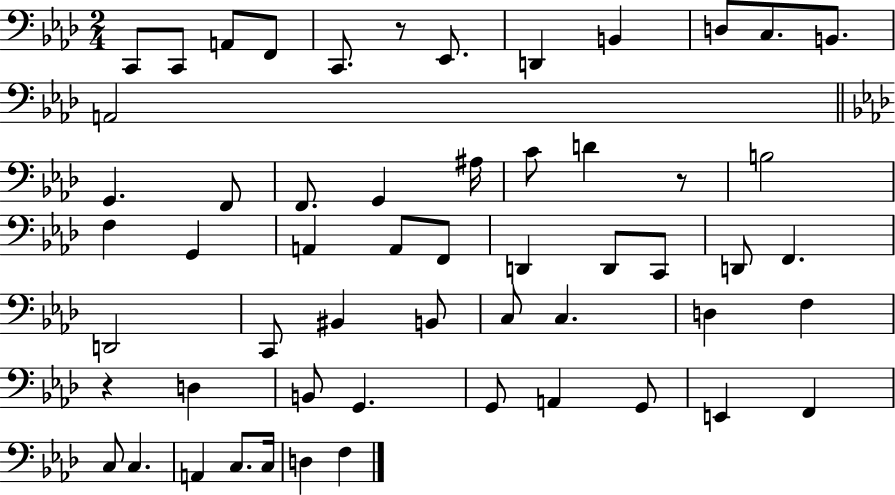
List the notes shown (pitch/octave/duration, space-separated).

C2/e C2/e A2/e F2/e C2/e. R/e Eb2/e. D2/q B2/q D3/e C3/e. B2/e. A2/h G2/q. F2/e F2/e. G2/q A#3/s C4/e D4/q R/e B3/h F3/q G2/q A2/q A2/e F2/e D2/q D2/e C2/e D2/e F2/q. D2/h C2/e B#2/q B2/e C3/e C3/q. D3/q F3/q R/q D3/q B2/e G2/q. G2/e A2/q G2/e E2/q F2/q C3/e C3/q. A2/q C3/e. C3/s D3/q F3/q